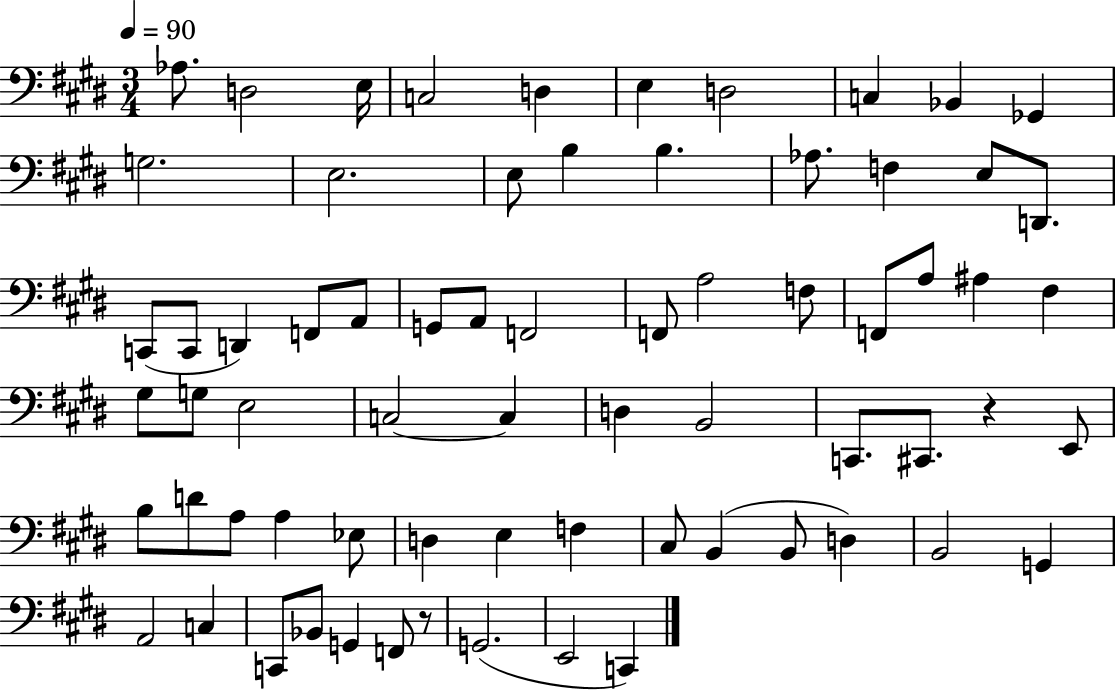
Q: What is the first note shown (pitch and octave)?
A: Ab3